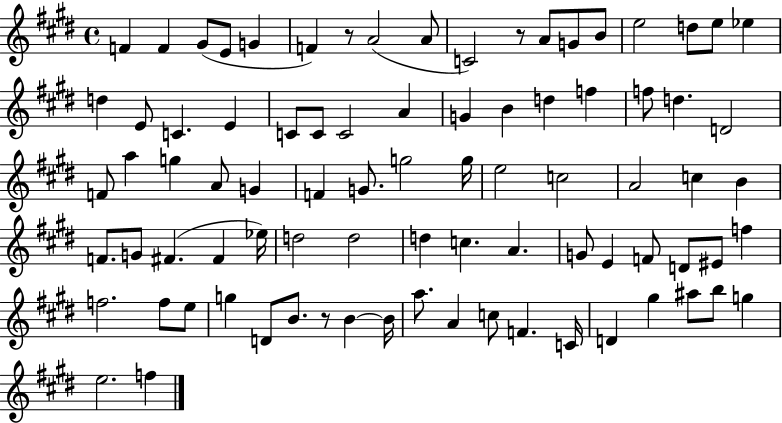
{
  \clef treble
  \time 4/4
  \defaultTimeSignature
  \key e \major
  f'4 f'4 gis'8( e'8 g'4 | f'4) r8 a'2( a'8 | c'2) r8 a'8 g'8 b'8 | e''2 d''8 e''8 ees''4 | \break d''4 e'8 c'4. e'4 | c'8 c'8 c'2 a'4 | g'4 b'4 d''4 f''4 | f''8 d''4. d'2 | \break f'8 a''4 g''4 a'8 g'4 | f'4 g'8. g''2 g''16 | e''2 c''2 | a'2 c''4 b'4 | \break f'8. g'8 fis'4.( fis'4 ees''16) | d''2 d''2 | d''4 c''4. a'4. | g'8 e'4 f'8 d'8 eis'8 f''4 | \break f''2. f''8 e''8 | g''4 d'8 b'8. r8 b'4~ b'16 | a''8. a'4 c''8 f'4. c'16 | d'4 gis''4 ais''8 b''8 g''4 | \break e''2. f''4 | \bar "|."
}